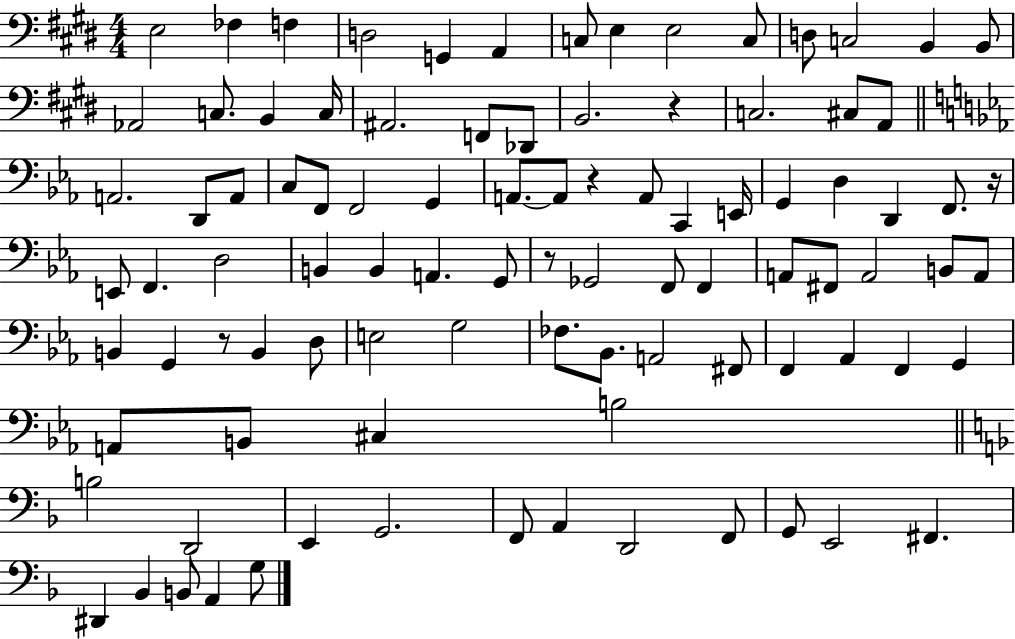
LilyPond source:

{
  \clef bass
  \numericTimeSignature
  \time 4/4
  \key e \major
  e2 fes4 f4 | d2 g,4 a,4 | c8 e4 e2 c8 | d8 c2 b,4 b,8 | \break aes,2 c8. b,4 c16 | ais,2. f,8 des,8 | b,2. r4 | c2. cis8 a,8 | \break \bar "||" \break \key c \minor a,2. d,8 a,8 | c8 f,8 f,2 g,4 | a,8.~ a,8 r4 a,8 c,4 e,16 | g,4 d4 d,4 f,8. r16 | \break e,8 f,4. d2 | b,4 b,4 a,4. g,8 | r8 ges,2 f,8 f,4 | a,8 fis,8 a,2 b,8 a,8 | \break b,4 g,4 r8 b,4 d8 | e2 g2 | fes8. bes,8. a,2 fis,8 | f,4 aes,4 f,4 g,4 | \break a,8 b,8 cis4 b2 | \bar "||" \break \key d \minor b2 d,2 | e,4 g,2. | f,8 a,4 d,2 f,8 | g,8 e,2 fis,4. | \break dis,4 bes,4 b,8 a,4 g8 | \bar "|."
}